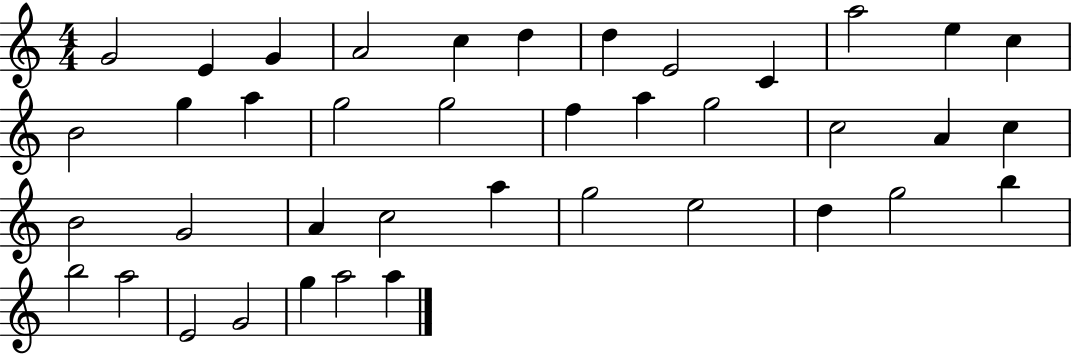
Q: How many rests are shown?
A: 0